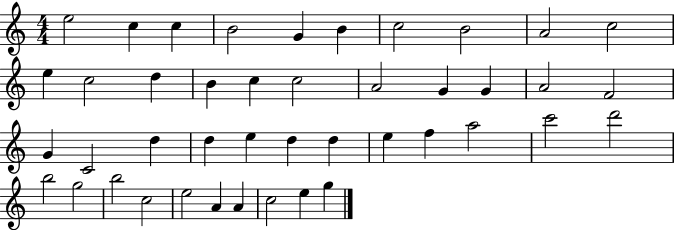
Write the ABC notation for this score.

X:1
T:
M:4/4
L:1/8
K:C
e4 c2 c2 | B4 G2 B2 | c4 B4 | A4 c4 |
e2 c4 d2 | B2 c2 c4 | A4 G2 G2 | A4 F4 |
G2 C4 d2 | d2 e2 d2 d2 | e2 f2 a4 | c'4 d'4 |
b4 g4 | b4 c4 | e4 A2 A2 | c4 e2 g2 |]